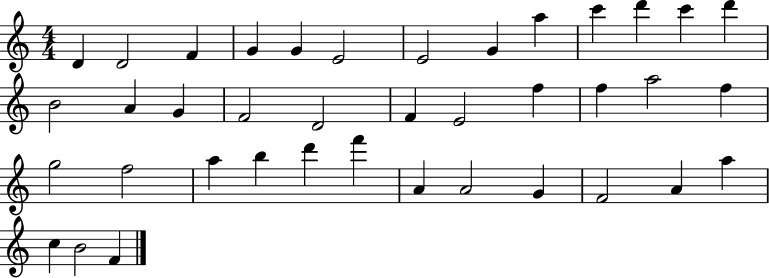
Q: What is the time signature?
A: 4/4